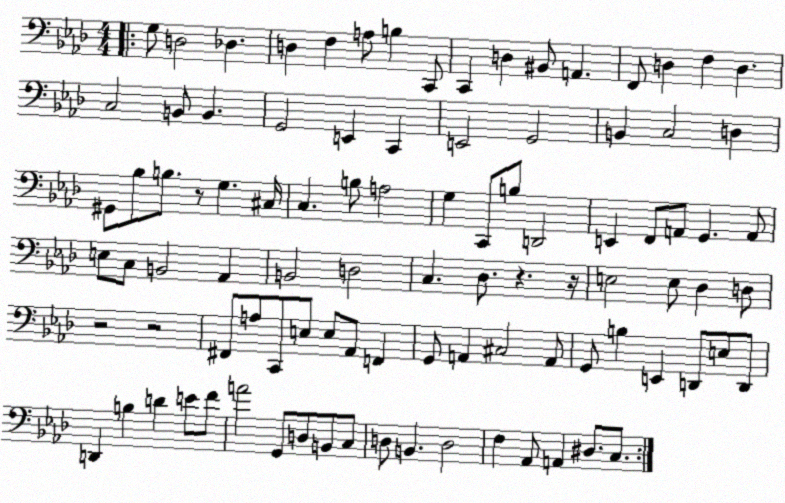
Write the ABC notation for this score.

X:1
T:
M:4/4
L:1/8
K:Ab clef=bass
|: G, =D,4 _D,3 | =D,2 F,2 =A, =B,2 C,, | C,,2 =D,2 ^B,, =A,,3 | F,, =D,2 F,2 =D,3 |
C,4 =B,, =B,,3 | G,,4 =E,,2 C,,2 | =E,,4 G,,4 | =B,,2 C,4 =D,2 |
^G,, B, =B,3/2 z =G,3 ^C,/2 | C,3 =B, =A,4 | G,2 C,, =B, =D,,4 | =E,,2 F,, =A,, G,,3 =A,, |
=E, C, =B,,4 A,,2 | =B,,4 =D,4 | C,3 D,3/2 z3 z/2 | =E,4 =E, D,2 =D, |
z4 z4 | ^F,, =A, C,, =E, =E, _A,, =F,,2 | G,, =A,,2 ^C,4 =A,, | G,, =B,2 =E,,2 =D,, =E, =D,, |
=D,,2 =B,2 =D2 =E F | =A4 G,, =D, =B,, C, | =D, =B,,3 =D,4 | F,2 A,, =A,,2 ^D,3/2 C,3/2 :|